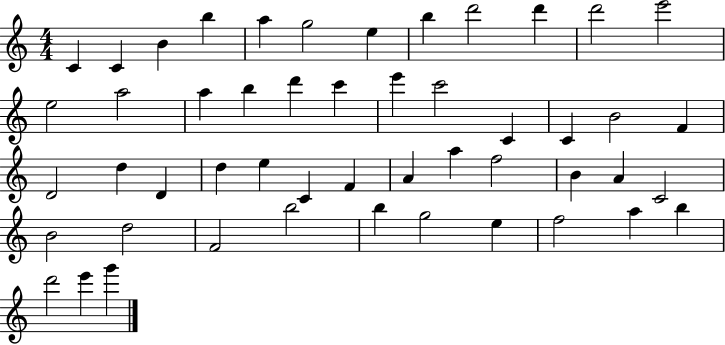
C4/q C4/q B4/q B5/q A5/q G5/h E5/q B5/q D6/h D6/q D6/h E6/h E5/h A5/h A5/q B5/q D6/q C6/q E6/q C6/h C4/q C4/q B4/h F4/q D4/h D5/q D4/q D5/q E5/q C4/q F4/q A4/q A5/q F5/h B4/q A4/q C4/h B4/h D5/h F4/h B5/h B5/q G5/h E5/q F5/h A5/q B5/q D6/h E6/q G6/q